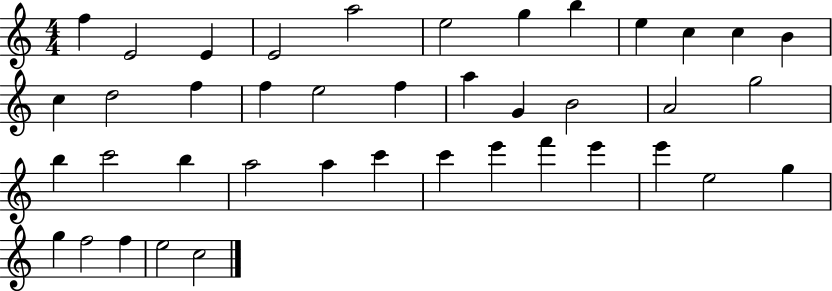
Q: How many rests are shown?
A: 0